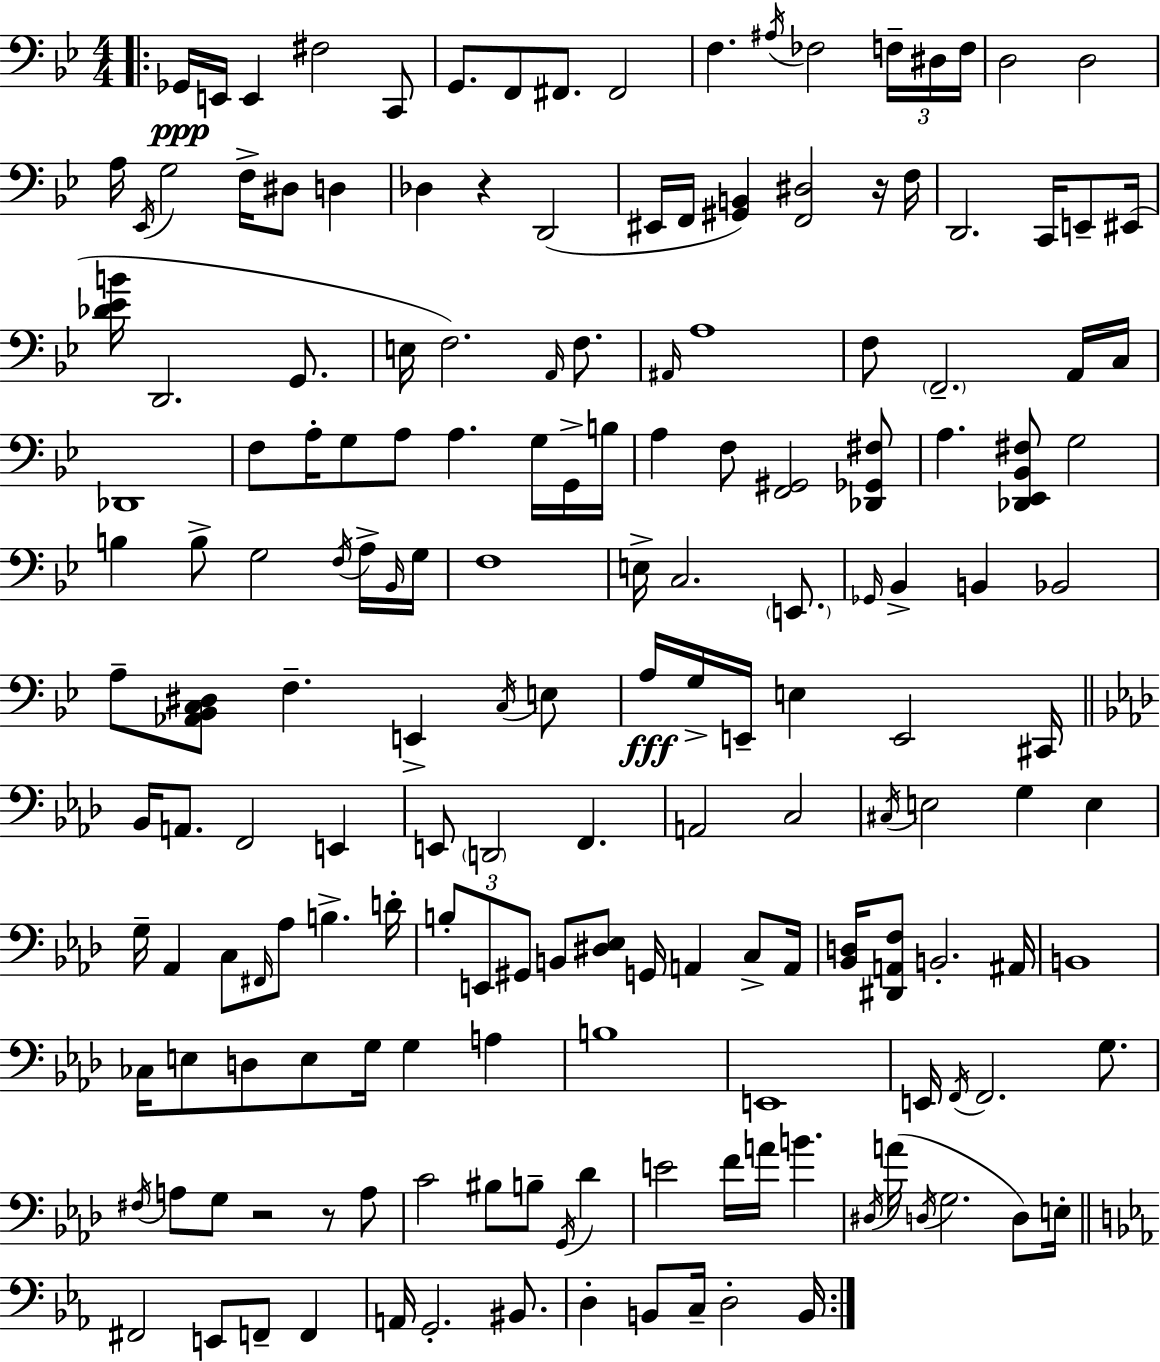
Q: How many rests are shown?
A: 4